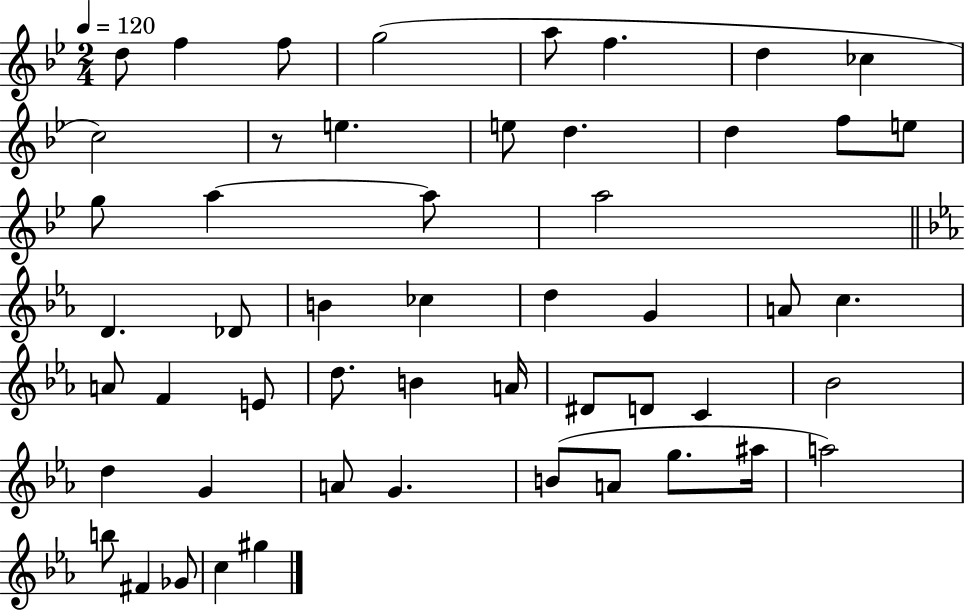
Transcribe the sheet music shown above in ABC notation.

X:1
T:
M:2/4
L:1/8
Q:1/4=120
K:Bb
d f2 f | (g4 | a f3 | d2 _c2 |
c4) | z =e3 | =e d3 | d2 f =e |
g a2- a | a4 ||
K:Eb
D3 _D | =B2 _c2 | d2 G2 | =A c3 |
=A F2 =E | d3/2 =B2 =A/2 | ^D =D C2 | B4 |
d2 G2 | =A G3 | (=B =A g3/2 ^a/2 | =a4) |
=b ^F2 _G | c2 ^g2 |]